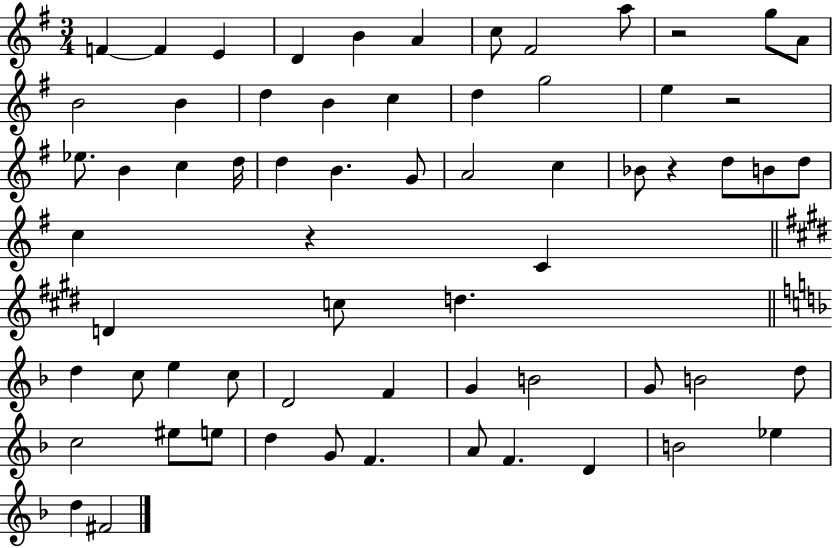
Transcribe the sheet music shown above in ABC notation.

X:1
T:
M:3/4
L:1/8
K:G
=F2- =F2 E2 | D2 B2 A2 | c F4 a | z4 g A |
B4 B2 | d2 B2 c2 | d2 g4 | e2 z4 |
_e3/2 B2 c2 d/2 | d2 B3 G | A4 c2 | _B z2 d =B d |
c2 z2 C2 ||
K:E
=D2 =c =d3 ||
K:F
d2 c e2 c | D4 F2 | G2 =B4 | G =B4 d |
c4 ^e =e | d2 G F3 | A F3 D2 | =B4 _e2 |
d2 ^F4 |]